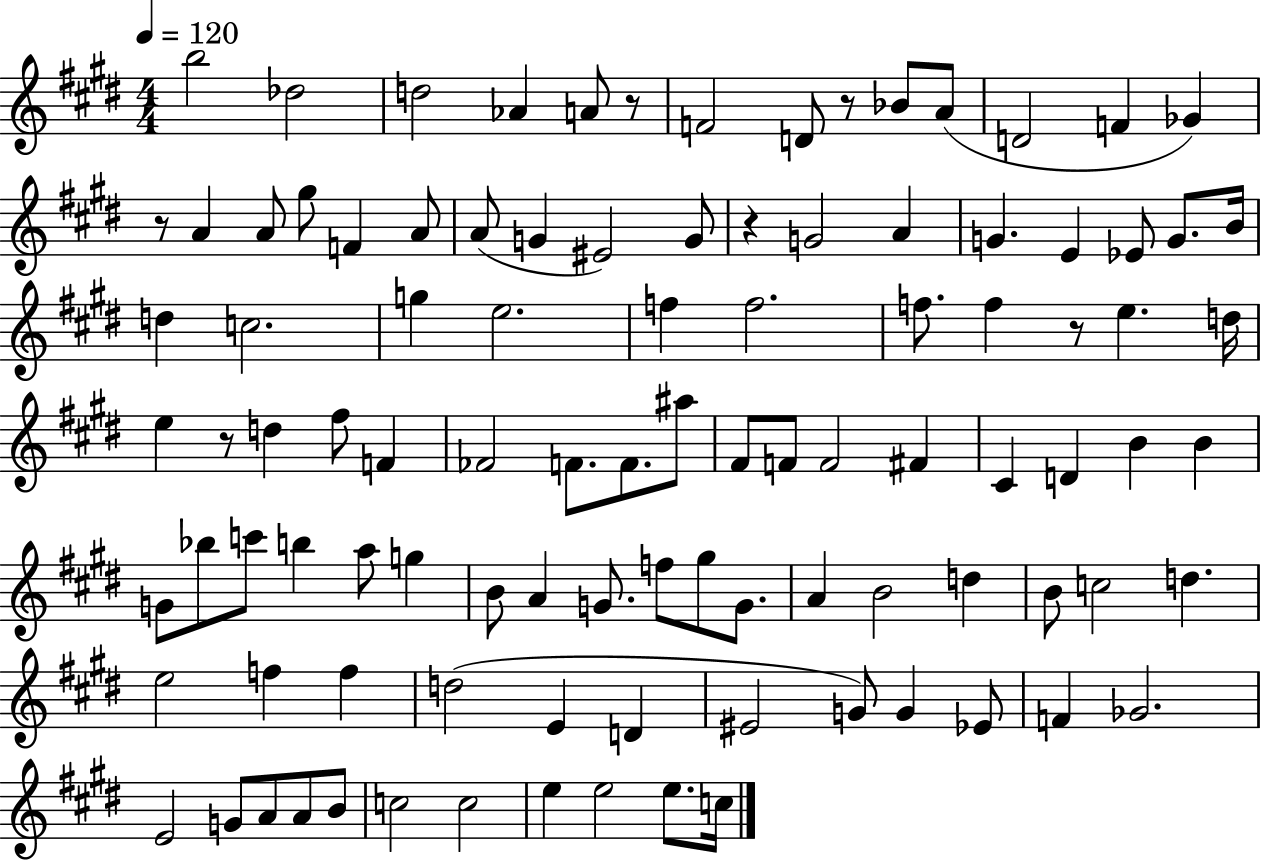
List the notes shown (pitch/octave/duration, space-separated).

B5/h Db5/h D5/h Ab4/q A4/e R/e F4/h D4/e R/e Bb4/e A4/e D4/h F4/q Gb4/q R/e A4/q A4/e G#5/e F4/q A4/e A4/e G4/q E#4/h G4/e R/q G4/h A4/q G4/q. E4/q Eb4/e G4/e. B4/s D5/q C5/h. G5/q E5/h. F5/q F5/h. F5/e. F5/q R/e E5/q. D5/s E5/q R/e D5/q F#5/e F4/q Fb4/h F4/e. F4/e. A#5/e F#4/e F4/e F4/h F#4/q C#4/q D4/q B4/q B4/q G4/e Bb5/e C6/e B5/q A5/e G5/q B4/e A4/q G4/e. F5/e G#5/e G4/e. A4/q B4/h D5/q B4/e C5/h D5/q. E5/h F5/q F5/q D5/h E4/q D4/q E#4/h G4/e G4/q Eb4/e F4/q Gb4/h. E4/h G4/e A4/e A4/e B4/e C5/h C5/h E5/q E5/h E5/e. C5/s